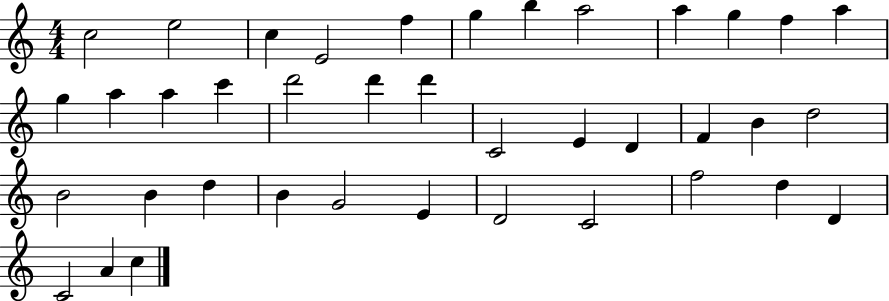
{
  \clef treble
  \numericTimeSignature
  \time 4/4
  \key c \major
  c''2 e''2 | c''4 e'2 f''4 | g''4 b''4 a''2 | a''4 g''4 f''4 a''4 | \break g''4 a''4 a''4 c'''4 | d'''2 d'''4 d'''4 | c'2 e'4 d'4 | f'4 b'4 d''2 | \break b'2 b'4 d''4 | b'4 g'2 e'4 | d'2 c'2 | f''2 d''4 d'4 | \break c'2 a'4 c''4 | \bar "|."
}